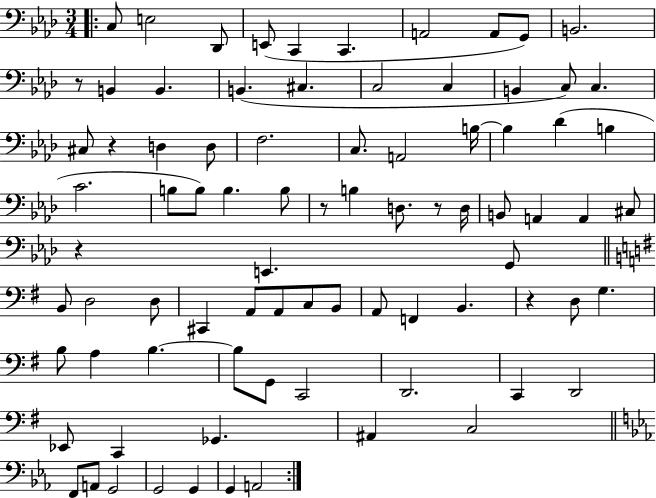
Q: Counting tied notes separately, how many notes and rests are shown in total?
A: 83